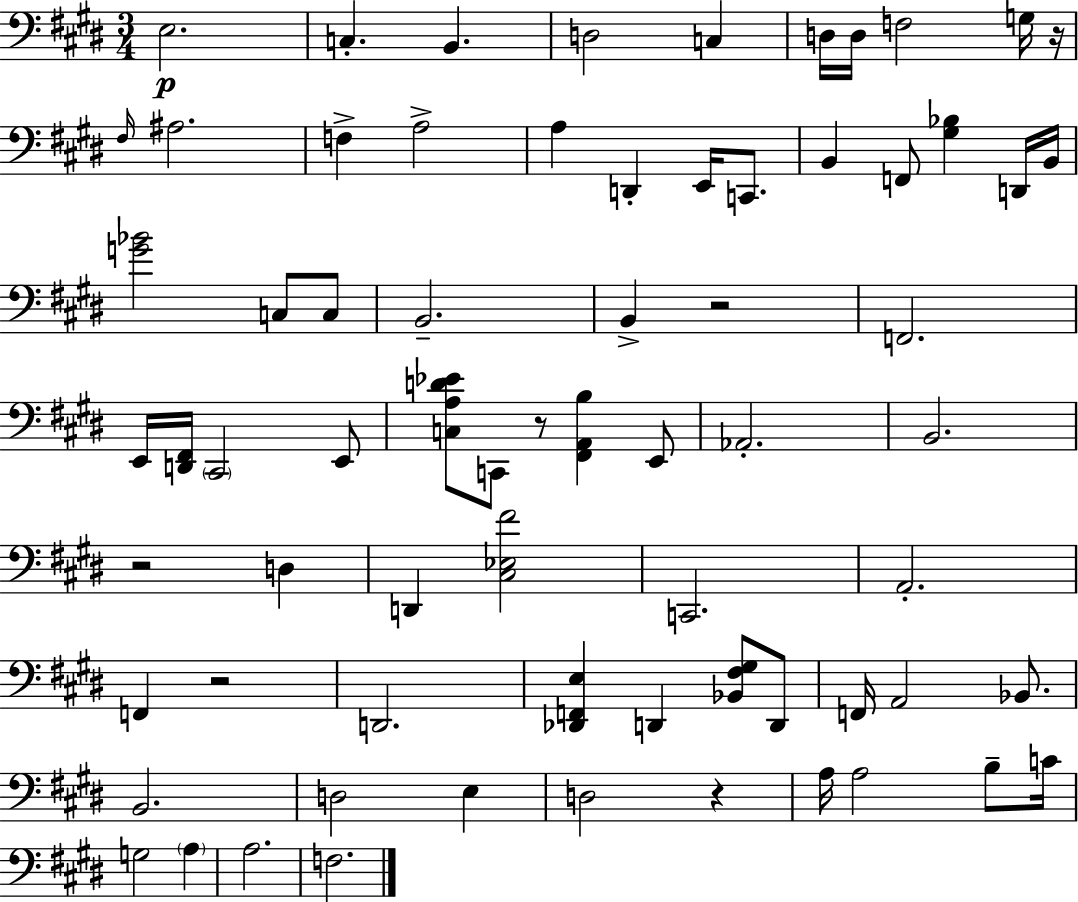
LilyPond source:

{
  \clef bass
  \numericTimeSignature
  \time 3/4
  \key e \major
  e2.\p | c4.-. b,4. | d2 c4 | d16 d16 f2 g16 r16 | \break \grace { fis16 } ais2. | f4-> a2-> | a4 d,4-. e,16 c,8. | b,4 f,8 <gis bes>4 d,16 b,16 | \break <g' bes'>2 c8 c8 | b,2.-- | b,4-> r2 | f,2. | \break e,16 <d, fis,>16 \parenthesize cis,2 e,8 | <c a d' ees'>8 c,8 r8 <fis, a, b>4 e,8 | aes,2.-. | b,2. | \break r2 d4 | d,4 <cis ees fis'>2 | c,2. | a,2.-. | \break f,4 r2 | d,2. | <des, f, e>4 d,4 <bes, fis gis>8 d,8 | f,16 a,2 bes,8. | \break b,2. | d2 e4 | d2 r4 | a16 a2 b8-- c'16 | \break g2 \parenthesize a4 | a2. | f2. | \bar "|."
}